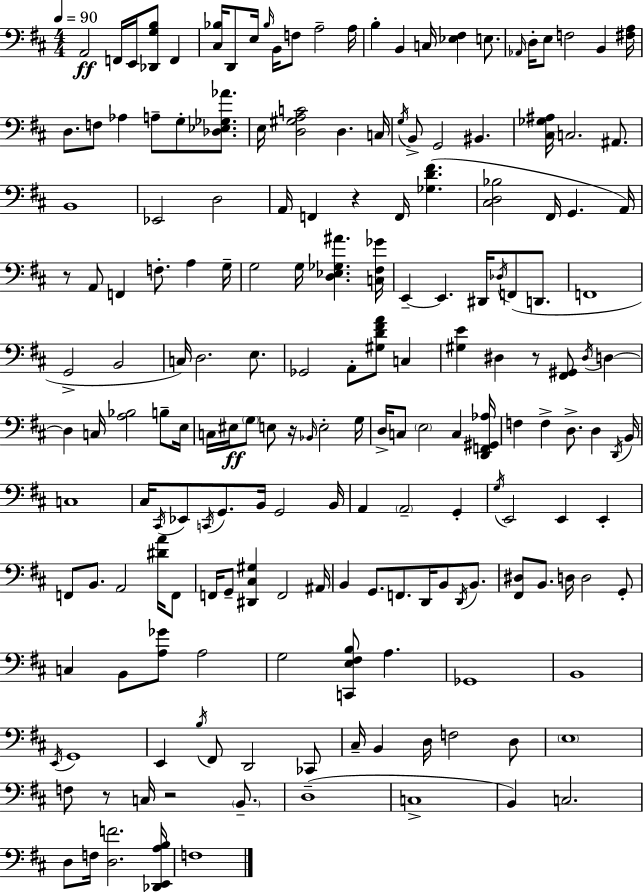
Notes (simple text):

A2/h F2/s E2/s [Db2,G3,B3]/e F2/q [C#3,Bb3]/s D2/e E3/s {Bb3/s} B2/s F3/e A3/h A3/s B3/q B2/q C3/s [Eb3,F#3]/q E3/e. {Ab2/s} D3/s E3/e F3/h B2/q [F#3,A3]/s D3/e. F3/e Ab3/q A3/e G3/e [Db3,Eb3,Gb3,Ab4]/e. E3/s [D3,G#3,A3,C4]/h D3/q. C3/s {G3/s} B2/e G2/h B#2/q. [C#3,Gb3,A#3]/s C3/h. A#2/e. B2/w Eb2/h D3/h A2/s F2/q R/q F2/s [Gb3,D4,F#4]/q. [C#3,D3,Bb3]/h F#2/s G2/q. A2/s R/e A2/e F2/q F3/e. A3/q G3/s G3/h G3/s [D3,Eb3,Gb3,A#4]/q. [C3,F#3,Gb4]/s E2/q E2/q. D#2/s {Db3/s} F2/e D2/e. F2/w G2/h B2/h C3/s D3/h. E3/e. Gb2/h A2/e [G#3,D4,F#4,A4]/e C3/q [G#3,E4]/q D#3/q R/e [F#2,G#2]/e {D#3/s} D3/q D3/q C3/s [A3,Bb3]/h B3/e E3/s C3/s E#3/s G3/e E3/e R/s {Bb2/s} E3/h G3/s D3/s C3/e E3/h C3/q [D2,F2,G#2,Ab3]/s F3/q F3/q D3/e. D3/q {D2/s} B2/s C3/w C#3/s {C#2/s} Eb2/e {C2/s} G2/e. B2/s G2/h B2/s A2/q A2/h G2/q {G3/s} E2/h E2/q E2/q F2/e B2/e. A2/h [D#4,A4]/s F2/e F2/s G2/e [D#2,C#3,G#3]/q F2/h A#2/s B2/q G2/e. F2/e. D2/s B2/e {D2/s} B2/e. [F#2,D#3]/e B2/e. D3/s D3/h G2/e C3/q B2/e [A3,Gb4]/e A3/h G3/h [C2,E3,F#3,B3]/e A3/q. Gb2/w B2/w {E2/s} G2/w E2/q {B3/s} F#2/e D2/h Cb2/e C#3/s B2/q D3/s F3/h D3/e E3/w F3/e R/e C3/s R/h B2/e. D3/w C3/w B2/q C3/h. D3/e F3/s [D3,F4]/h. [Db2,E2,A3,B3]/s F3/w